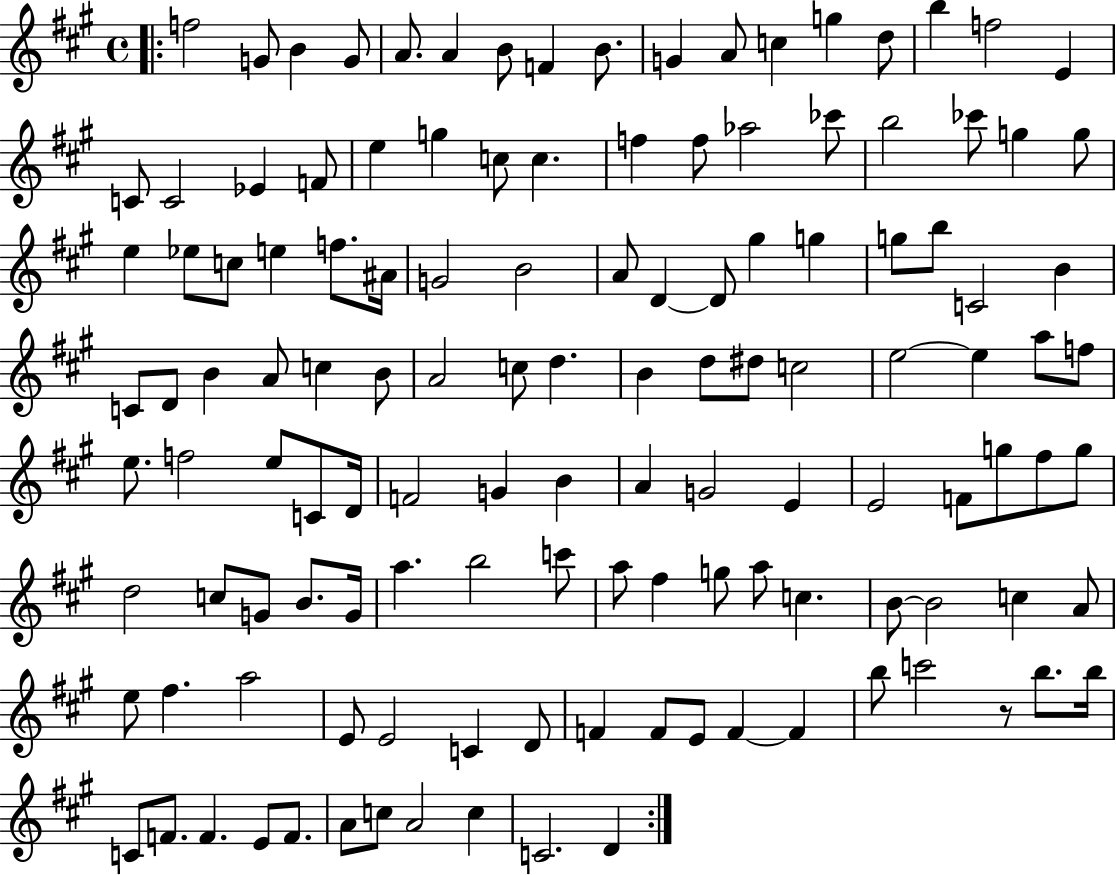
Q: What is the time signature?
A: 4/4